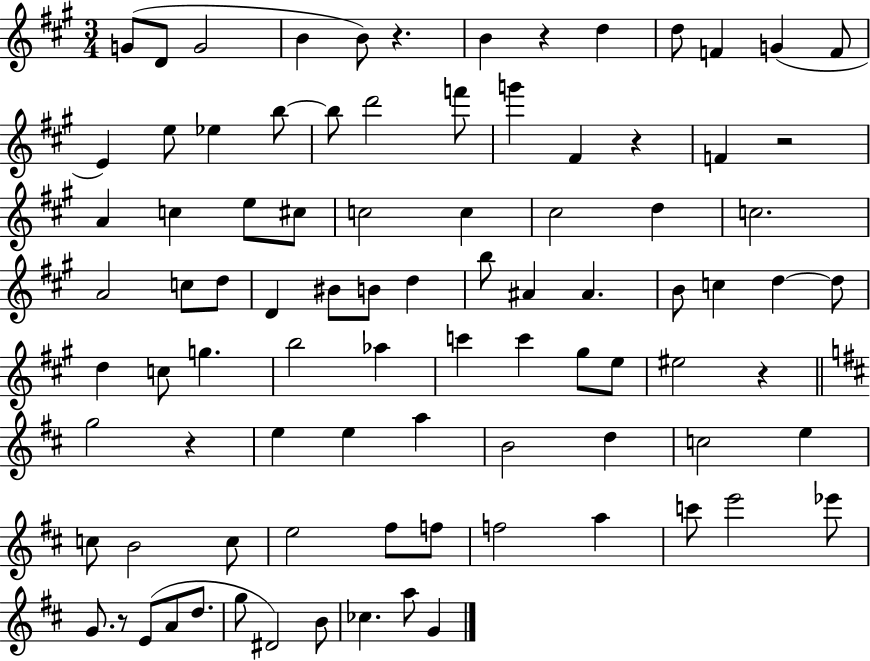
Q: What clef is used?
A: treble